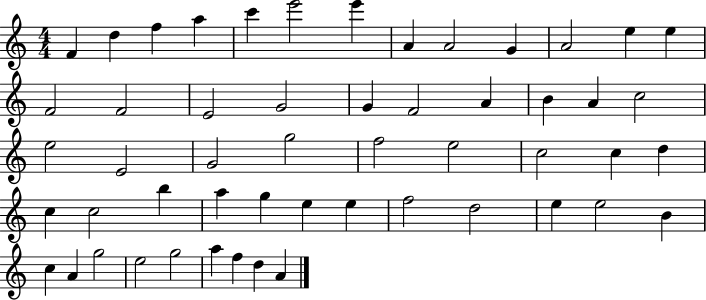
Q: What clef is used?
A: treble